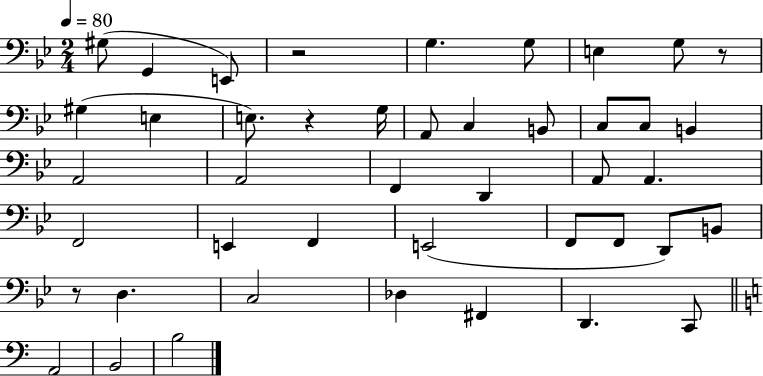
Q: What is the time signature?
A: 2/4